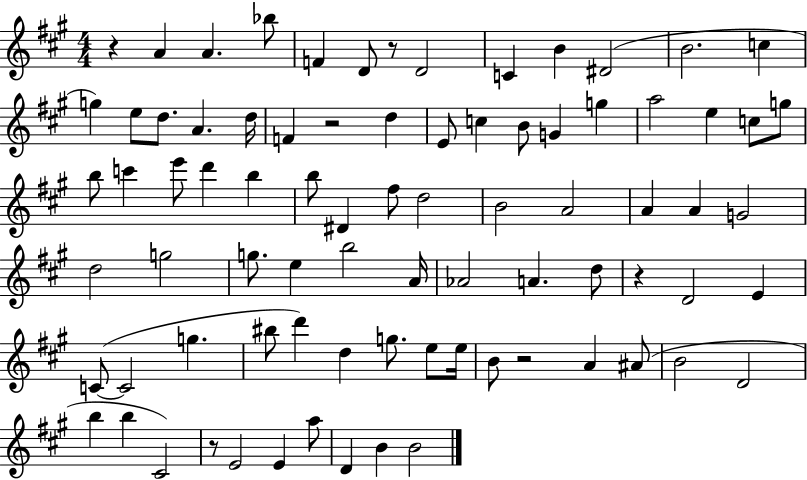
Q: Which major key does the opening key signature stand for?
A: A major